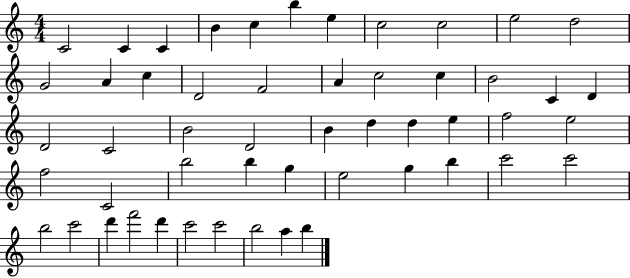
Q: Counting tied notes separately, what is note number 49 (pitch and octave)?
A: C6